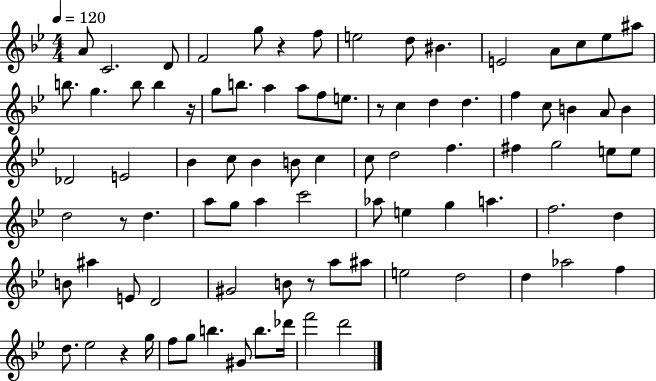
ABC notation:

X:1
T:
M:4/4
L:1/8
Q:1/4=120
K:Bb
A C6 D | F4 g z2 f | =e4 d ^B3 | =E4 A c _e ^a |
=b3/2 g3 =b =b2 z/2 | g =b3/2 a2 a f =e3/2 | z c2 d2 d3 | f2 c =B2 A =B2 |
_D4 =E4 | B2 c B2 =B c2 | c d4 f3 | ^f2 g4 =e =e |
d4 z d3 | a g a2 c'4 | _a =e2 g2 =a3 | f6 d2 |
=B ^a2 =E D4 | ^G4 =B z a ^a | =e4 d4 | d2 _a4 f2 |
d3/2 e4 z2 g/2 | f g =b3 ^G =b3/2 _d'/2 | f'4 d'4 |]